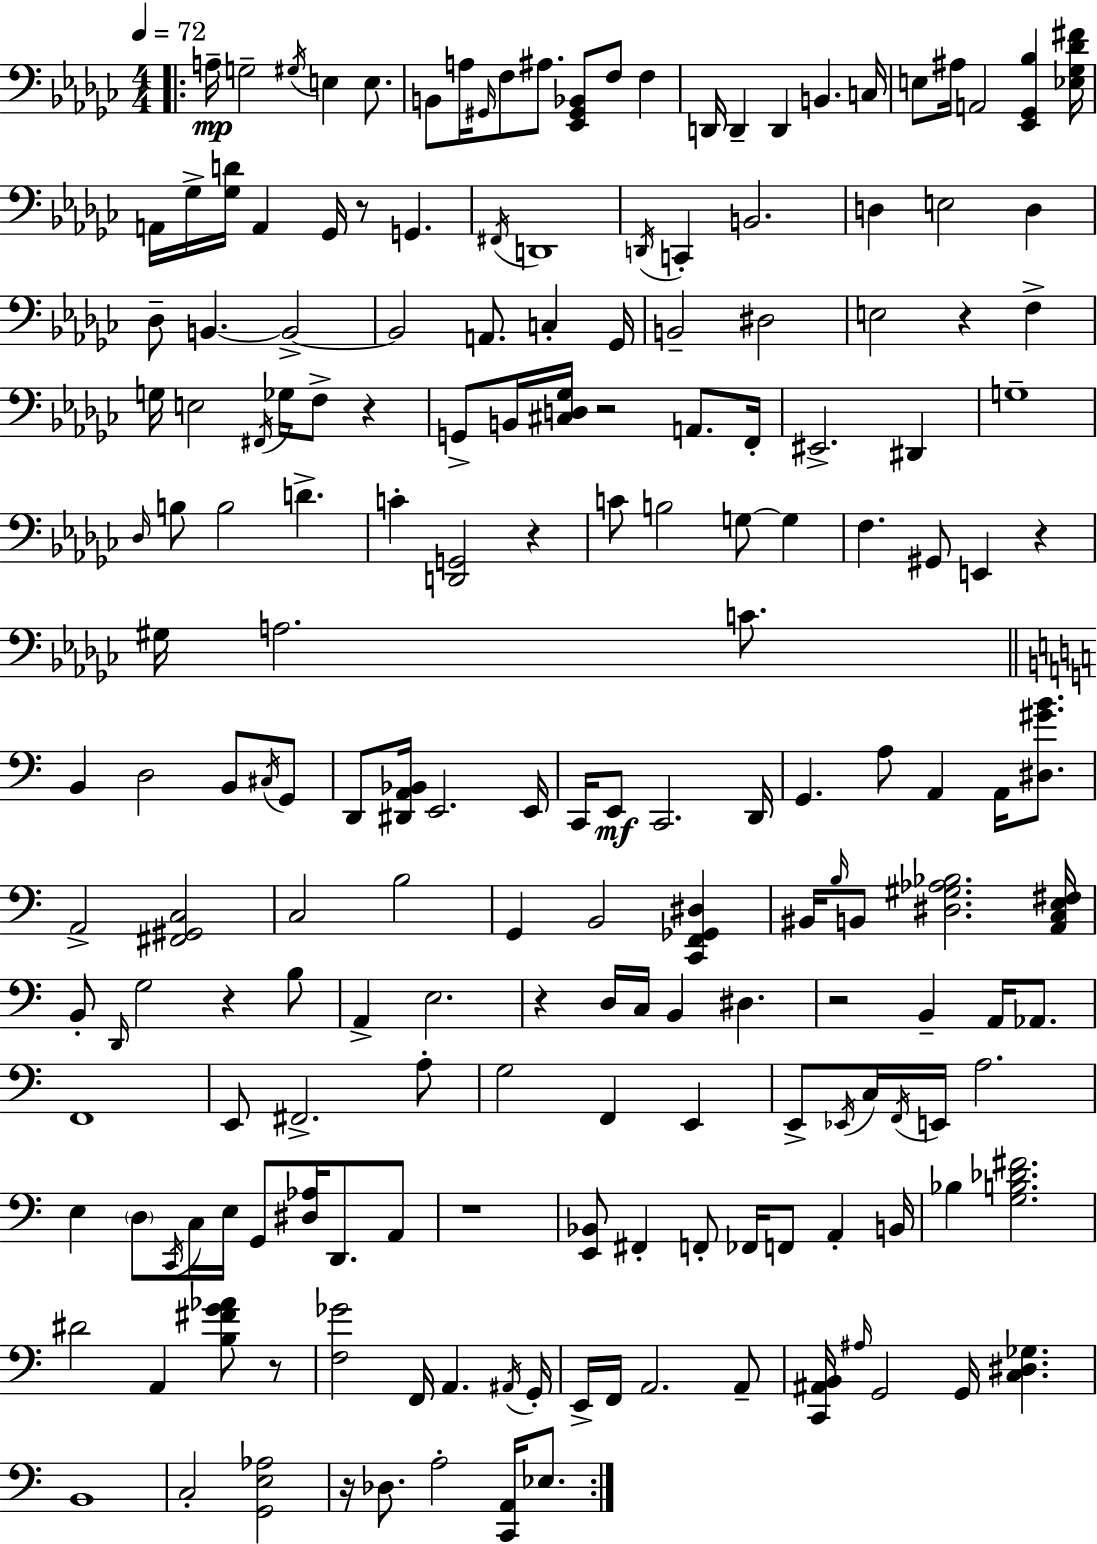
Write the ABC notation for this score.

X:1
T:
M:4/4
L:1/8
Q:1/4=72
K:Ebm clef=bass
|: !mp!!tenuto!=A,/2 !tenuto!=G,4 {/^G,/2} =E,2 =E,3/2 | =B,, =A,/2 {^G,,/2} F, ^A,3/2 [E,,^G,,_B,,] F, F,2 | =D,,/2 !tenuto!=D,,2 =D,,2 =B,,3 =C,/2 | =E, ^A,/2 =A,,4 [_E,,G,,B,]2 [_E,G,D^F]/2 |
=A,,/2 !accent!G,/2 [G,=D]/2 =A,,2 G,,/2 z =G,,3 | {/^F,,/2} =D,,8 | {/=D,,/2} .=C,,2 =B,,6 | =D,2 =E,4 =D,2 |
!tenuto!D, =B,,3- !accent!=B,,4- | =B,,4 =A,,3/2 .=C,2 G,,/2 | !tenuto!=B,,4 ^D,4 | =E,4 z2 !accent!F,2 |
=G,/2 =E,4 {/^F,,/2} _G,/2 !accent!=F, z2 | !accent!=G,, =B,,/2 [^C,=D,_G,]/2 z4 =A,,3/2 .F,,/2 | !accent!^E,,6 ^D,,2 | !tenuto!=G,8 |
{D,/2} =B, =B,4 !accent!=D3 | .=C2 [=D,,=G,,]4 z2 | =C =B,4 =G,- =G,2 | F,3 ^G,, =E,,2 z2 |
^G,/2 =A,6 =C3/2 ||
K:Am clef=bass
B,,2 D,4 B,, {/^C,/2} G,, | D,, [^D,,A,,_B,,]/2 E,,6 E,,/2 | C,,/2 !mf!E,, C,,6 D,,/2 | G,,3 A, A,,2 A,,/2 [^D,^GB]3/2 |
!accent!A,,4 [^F,,^G,,C,]4 | C,4 B,4 | G,,2 B,,4 [C,,F,,_G,,^D,]2 | ^B,,/2 {=B,/2} =B,, [^D,^G,_A,_B,]6 [=A,,C,E,^F,]/2 |
.B,, {D,,/2} G,4 z2 B, | !accent!A,,2 E,6 | z2 D,/2 C,/2 B,,2 ^D,3 | z4 !tenuto!B,,2 A,,/2 _A,,3/2 |
F,,8 | E,, !accent!^F,,6 .A, | G,4 F,,2 E,,2 | !accent!E,, {/_E,,/2} C,/2 {/F,,/2} =E,,/2 A,6 |
E,2 D, {/C,,/2} C,/2 E,/2 G,, [^D,_A,]/2 =D,,3/2 =A,, | z8 | [E,,_B,,] .^F,,2 .=F,, _F,,/2 =F,, .A,,2 =B,,/2 | _B,2 [G,=B,_D^F]6 |
^D4 A,,2 [B,^FG_A] z | [F,_G]4 F,,/2 A,,3 {/^A,,/2} .=G,,/2 | !accent!E,,/2 F,,/2 A,,6 !tenuto!A,, | [C,,^A,,B,,]/2 {^A,/2} G,,4 G,,/2 [C,^D,_G,]3 |
B,,8 | .C,4 [G,,E,_A,]4 | z/2 _D,3/2 .A,4 [C,,A,,]/2 _E,3/2 :|